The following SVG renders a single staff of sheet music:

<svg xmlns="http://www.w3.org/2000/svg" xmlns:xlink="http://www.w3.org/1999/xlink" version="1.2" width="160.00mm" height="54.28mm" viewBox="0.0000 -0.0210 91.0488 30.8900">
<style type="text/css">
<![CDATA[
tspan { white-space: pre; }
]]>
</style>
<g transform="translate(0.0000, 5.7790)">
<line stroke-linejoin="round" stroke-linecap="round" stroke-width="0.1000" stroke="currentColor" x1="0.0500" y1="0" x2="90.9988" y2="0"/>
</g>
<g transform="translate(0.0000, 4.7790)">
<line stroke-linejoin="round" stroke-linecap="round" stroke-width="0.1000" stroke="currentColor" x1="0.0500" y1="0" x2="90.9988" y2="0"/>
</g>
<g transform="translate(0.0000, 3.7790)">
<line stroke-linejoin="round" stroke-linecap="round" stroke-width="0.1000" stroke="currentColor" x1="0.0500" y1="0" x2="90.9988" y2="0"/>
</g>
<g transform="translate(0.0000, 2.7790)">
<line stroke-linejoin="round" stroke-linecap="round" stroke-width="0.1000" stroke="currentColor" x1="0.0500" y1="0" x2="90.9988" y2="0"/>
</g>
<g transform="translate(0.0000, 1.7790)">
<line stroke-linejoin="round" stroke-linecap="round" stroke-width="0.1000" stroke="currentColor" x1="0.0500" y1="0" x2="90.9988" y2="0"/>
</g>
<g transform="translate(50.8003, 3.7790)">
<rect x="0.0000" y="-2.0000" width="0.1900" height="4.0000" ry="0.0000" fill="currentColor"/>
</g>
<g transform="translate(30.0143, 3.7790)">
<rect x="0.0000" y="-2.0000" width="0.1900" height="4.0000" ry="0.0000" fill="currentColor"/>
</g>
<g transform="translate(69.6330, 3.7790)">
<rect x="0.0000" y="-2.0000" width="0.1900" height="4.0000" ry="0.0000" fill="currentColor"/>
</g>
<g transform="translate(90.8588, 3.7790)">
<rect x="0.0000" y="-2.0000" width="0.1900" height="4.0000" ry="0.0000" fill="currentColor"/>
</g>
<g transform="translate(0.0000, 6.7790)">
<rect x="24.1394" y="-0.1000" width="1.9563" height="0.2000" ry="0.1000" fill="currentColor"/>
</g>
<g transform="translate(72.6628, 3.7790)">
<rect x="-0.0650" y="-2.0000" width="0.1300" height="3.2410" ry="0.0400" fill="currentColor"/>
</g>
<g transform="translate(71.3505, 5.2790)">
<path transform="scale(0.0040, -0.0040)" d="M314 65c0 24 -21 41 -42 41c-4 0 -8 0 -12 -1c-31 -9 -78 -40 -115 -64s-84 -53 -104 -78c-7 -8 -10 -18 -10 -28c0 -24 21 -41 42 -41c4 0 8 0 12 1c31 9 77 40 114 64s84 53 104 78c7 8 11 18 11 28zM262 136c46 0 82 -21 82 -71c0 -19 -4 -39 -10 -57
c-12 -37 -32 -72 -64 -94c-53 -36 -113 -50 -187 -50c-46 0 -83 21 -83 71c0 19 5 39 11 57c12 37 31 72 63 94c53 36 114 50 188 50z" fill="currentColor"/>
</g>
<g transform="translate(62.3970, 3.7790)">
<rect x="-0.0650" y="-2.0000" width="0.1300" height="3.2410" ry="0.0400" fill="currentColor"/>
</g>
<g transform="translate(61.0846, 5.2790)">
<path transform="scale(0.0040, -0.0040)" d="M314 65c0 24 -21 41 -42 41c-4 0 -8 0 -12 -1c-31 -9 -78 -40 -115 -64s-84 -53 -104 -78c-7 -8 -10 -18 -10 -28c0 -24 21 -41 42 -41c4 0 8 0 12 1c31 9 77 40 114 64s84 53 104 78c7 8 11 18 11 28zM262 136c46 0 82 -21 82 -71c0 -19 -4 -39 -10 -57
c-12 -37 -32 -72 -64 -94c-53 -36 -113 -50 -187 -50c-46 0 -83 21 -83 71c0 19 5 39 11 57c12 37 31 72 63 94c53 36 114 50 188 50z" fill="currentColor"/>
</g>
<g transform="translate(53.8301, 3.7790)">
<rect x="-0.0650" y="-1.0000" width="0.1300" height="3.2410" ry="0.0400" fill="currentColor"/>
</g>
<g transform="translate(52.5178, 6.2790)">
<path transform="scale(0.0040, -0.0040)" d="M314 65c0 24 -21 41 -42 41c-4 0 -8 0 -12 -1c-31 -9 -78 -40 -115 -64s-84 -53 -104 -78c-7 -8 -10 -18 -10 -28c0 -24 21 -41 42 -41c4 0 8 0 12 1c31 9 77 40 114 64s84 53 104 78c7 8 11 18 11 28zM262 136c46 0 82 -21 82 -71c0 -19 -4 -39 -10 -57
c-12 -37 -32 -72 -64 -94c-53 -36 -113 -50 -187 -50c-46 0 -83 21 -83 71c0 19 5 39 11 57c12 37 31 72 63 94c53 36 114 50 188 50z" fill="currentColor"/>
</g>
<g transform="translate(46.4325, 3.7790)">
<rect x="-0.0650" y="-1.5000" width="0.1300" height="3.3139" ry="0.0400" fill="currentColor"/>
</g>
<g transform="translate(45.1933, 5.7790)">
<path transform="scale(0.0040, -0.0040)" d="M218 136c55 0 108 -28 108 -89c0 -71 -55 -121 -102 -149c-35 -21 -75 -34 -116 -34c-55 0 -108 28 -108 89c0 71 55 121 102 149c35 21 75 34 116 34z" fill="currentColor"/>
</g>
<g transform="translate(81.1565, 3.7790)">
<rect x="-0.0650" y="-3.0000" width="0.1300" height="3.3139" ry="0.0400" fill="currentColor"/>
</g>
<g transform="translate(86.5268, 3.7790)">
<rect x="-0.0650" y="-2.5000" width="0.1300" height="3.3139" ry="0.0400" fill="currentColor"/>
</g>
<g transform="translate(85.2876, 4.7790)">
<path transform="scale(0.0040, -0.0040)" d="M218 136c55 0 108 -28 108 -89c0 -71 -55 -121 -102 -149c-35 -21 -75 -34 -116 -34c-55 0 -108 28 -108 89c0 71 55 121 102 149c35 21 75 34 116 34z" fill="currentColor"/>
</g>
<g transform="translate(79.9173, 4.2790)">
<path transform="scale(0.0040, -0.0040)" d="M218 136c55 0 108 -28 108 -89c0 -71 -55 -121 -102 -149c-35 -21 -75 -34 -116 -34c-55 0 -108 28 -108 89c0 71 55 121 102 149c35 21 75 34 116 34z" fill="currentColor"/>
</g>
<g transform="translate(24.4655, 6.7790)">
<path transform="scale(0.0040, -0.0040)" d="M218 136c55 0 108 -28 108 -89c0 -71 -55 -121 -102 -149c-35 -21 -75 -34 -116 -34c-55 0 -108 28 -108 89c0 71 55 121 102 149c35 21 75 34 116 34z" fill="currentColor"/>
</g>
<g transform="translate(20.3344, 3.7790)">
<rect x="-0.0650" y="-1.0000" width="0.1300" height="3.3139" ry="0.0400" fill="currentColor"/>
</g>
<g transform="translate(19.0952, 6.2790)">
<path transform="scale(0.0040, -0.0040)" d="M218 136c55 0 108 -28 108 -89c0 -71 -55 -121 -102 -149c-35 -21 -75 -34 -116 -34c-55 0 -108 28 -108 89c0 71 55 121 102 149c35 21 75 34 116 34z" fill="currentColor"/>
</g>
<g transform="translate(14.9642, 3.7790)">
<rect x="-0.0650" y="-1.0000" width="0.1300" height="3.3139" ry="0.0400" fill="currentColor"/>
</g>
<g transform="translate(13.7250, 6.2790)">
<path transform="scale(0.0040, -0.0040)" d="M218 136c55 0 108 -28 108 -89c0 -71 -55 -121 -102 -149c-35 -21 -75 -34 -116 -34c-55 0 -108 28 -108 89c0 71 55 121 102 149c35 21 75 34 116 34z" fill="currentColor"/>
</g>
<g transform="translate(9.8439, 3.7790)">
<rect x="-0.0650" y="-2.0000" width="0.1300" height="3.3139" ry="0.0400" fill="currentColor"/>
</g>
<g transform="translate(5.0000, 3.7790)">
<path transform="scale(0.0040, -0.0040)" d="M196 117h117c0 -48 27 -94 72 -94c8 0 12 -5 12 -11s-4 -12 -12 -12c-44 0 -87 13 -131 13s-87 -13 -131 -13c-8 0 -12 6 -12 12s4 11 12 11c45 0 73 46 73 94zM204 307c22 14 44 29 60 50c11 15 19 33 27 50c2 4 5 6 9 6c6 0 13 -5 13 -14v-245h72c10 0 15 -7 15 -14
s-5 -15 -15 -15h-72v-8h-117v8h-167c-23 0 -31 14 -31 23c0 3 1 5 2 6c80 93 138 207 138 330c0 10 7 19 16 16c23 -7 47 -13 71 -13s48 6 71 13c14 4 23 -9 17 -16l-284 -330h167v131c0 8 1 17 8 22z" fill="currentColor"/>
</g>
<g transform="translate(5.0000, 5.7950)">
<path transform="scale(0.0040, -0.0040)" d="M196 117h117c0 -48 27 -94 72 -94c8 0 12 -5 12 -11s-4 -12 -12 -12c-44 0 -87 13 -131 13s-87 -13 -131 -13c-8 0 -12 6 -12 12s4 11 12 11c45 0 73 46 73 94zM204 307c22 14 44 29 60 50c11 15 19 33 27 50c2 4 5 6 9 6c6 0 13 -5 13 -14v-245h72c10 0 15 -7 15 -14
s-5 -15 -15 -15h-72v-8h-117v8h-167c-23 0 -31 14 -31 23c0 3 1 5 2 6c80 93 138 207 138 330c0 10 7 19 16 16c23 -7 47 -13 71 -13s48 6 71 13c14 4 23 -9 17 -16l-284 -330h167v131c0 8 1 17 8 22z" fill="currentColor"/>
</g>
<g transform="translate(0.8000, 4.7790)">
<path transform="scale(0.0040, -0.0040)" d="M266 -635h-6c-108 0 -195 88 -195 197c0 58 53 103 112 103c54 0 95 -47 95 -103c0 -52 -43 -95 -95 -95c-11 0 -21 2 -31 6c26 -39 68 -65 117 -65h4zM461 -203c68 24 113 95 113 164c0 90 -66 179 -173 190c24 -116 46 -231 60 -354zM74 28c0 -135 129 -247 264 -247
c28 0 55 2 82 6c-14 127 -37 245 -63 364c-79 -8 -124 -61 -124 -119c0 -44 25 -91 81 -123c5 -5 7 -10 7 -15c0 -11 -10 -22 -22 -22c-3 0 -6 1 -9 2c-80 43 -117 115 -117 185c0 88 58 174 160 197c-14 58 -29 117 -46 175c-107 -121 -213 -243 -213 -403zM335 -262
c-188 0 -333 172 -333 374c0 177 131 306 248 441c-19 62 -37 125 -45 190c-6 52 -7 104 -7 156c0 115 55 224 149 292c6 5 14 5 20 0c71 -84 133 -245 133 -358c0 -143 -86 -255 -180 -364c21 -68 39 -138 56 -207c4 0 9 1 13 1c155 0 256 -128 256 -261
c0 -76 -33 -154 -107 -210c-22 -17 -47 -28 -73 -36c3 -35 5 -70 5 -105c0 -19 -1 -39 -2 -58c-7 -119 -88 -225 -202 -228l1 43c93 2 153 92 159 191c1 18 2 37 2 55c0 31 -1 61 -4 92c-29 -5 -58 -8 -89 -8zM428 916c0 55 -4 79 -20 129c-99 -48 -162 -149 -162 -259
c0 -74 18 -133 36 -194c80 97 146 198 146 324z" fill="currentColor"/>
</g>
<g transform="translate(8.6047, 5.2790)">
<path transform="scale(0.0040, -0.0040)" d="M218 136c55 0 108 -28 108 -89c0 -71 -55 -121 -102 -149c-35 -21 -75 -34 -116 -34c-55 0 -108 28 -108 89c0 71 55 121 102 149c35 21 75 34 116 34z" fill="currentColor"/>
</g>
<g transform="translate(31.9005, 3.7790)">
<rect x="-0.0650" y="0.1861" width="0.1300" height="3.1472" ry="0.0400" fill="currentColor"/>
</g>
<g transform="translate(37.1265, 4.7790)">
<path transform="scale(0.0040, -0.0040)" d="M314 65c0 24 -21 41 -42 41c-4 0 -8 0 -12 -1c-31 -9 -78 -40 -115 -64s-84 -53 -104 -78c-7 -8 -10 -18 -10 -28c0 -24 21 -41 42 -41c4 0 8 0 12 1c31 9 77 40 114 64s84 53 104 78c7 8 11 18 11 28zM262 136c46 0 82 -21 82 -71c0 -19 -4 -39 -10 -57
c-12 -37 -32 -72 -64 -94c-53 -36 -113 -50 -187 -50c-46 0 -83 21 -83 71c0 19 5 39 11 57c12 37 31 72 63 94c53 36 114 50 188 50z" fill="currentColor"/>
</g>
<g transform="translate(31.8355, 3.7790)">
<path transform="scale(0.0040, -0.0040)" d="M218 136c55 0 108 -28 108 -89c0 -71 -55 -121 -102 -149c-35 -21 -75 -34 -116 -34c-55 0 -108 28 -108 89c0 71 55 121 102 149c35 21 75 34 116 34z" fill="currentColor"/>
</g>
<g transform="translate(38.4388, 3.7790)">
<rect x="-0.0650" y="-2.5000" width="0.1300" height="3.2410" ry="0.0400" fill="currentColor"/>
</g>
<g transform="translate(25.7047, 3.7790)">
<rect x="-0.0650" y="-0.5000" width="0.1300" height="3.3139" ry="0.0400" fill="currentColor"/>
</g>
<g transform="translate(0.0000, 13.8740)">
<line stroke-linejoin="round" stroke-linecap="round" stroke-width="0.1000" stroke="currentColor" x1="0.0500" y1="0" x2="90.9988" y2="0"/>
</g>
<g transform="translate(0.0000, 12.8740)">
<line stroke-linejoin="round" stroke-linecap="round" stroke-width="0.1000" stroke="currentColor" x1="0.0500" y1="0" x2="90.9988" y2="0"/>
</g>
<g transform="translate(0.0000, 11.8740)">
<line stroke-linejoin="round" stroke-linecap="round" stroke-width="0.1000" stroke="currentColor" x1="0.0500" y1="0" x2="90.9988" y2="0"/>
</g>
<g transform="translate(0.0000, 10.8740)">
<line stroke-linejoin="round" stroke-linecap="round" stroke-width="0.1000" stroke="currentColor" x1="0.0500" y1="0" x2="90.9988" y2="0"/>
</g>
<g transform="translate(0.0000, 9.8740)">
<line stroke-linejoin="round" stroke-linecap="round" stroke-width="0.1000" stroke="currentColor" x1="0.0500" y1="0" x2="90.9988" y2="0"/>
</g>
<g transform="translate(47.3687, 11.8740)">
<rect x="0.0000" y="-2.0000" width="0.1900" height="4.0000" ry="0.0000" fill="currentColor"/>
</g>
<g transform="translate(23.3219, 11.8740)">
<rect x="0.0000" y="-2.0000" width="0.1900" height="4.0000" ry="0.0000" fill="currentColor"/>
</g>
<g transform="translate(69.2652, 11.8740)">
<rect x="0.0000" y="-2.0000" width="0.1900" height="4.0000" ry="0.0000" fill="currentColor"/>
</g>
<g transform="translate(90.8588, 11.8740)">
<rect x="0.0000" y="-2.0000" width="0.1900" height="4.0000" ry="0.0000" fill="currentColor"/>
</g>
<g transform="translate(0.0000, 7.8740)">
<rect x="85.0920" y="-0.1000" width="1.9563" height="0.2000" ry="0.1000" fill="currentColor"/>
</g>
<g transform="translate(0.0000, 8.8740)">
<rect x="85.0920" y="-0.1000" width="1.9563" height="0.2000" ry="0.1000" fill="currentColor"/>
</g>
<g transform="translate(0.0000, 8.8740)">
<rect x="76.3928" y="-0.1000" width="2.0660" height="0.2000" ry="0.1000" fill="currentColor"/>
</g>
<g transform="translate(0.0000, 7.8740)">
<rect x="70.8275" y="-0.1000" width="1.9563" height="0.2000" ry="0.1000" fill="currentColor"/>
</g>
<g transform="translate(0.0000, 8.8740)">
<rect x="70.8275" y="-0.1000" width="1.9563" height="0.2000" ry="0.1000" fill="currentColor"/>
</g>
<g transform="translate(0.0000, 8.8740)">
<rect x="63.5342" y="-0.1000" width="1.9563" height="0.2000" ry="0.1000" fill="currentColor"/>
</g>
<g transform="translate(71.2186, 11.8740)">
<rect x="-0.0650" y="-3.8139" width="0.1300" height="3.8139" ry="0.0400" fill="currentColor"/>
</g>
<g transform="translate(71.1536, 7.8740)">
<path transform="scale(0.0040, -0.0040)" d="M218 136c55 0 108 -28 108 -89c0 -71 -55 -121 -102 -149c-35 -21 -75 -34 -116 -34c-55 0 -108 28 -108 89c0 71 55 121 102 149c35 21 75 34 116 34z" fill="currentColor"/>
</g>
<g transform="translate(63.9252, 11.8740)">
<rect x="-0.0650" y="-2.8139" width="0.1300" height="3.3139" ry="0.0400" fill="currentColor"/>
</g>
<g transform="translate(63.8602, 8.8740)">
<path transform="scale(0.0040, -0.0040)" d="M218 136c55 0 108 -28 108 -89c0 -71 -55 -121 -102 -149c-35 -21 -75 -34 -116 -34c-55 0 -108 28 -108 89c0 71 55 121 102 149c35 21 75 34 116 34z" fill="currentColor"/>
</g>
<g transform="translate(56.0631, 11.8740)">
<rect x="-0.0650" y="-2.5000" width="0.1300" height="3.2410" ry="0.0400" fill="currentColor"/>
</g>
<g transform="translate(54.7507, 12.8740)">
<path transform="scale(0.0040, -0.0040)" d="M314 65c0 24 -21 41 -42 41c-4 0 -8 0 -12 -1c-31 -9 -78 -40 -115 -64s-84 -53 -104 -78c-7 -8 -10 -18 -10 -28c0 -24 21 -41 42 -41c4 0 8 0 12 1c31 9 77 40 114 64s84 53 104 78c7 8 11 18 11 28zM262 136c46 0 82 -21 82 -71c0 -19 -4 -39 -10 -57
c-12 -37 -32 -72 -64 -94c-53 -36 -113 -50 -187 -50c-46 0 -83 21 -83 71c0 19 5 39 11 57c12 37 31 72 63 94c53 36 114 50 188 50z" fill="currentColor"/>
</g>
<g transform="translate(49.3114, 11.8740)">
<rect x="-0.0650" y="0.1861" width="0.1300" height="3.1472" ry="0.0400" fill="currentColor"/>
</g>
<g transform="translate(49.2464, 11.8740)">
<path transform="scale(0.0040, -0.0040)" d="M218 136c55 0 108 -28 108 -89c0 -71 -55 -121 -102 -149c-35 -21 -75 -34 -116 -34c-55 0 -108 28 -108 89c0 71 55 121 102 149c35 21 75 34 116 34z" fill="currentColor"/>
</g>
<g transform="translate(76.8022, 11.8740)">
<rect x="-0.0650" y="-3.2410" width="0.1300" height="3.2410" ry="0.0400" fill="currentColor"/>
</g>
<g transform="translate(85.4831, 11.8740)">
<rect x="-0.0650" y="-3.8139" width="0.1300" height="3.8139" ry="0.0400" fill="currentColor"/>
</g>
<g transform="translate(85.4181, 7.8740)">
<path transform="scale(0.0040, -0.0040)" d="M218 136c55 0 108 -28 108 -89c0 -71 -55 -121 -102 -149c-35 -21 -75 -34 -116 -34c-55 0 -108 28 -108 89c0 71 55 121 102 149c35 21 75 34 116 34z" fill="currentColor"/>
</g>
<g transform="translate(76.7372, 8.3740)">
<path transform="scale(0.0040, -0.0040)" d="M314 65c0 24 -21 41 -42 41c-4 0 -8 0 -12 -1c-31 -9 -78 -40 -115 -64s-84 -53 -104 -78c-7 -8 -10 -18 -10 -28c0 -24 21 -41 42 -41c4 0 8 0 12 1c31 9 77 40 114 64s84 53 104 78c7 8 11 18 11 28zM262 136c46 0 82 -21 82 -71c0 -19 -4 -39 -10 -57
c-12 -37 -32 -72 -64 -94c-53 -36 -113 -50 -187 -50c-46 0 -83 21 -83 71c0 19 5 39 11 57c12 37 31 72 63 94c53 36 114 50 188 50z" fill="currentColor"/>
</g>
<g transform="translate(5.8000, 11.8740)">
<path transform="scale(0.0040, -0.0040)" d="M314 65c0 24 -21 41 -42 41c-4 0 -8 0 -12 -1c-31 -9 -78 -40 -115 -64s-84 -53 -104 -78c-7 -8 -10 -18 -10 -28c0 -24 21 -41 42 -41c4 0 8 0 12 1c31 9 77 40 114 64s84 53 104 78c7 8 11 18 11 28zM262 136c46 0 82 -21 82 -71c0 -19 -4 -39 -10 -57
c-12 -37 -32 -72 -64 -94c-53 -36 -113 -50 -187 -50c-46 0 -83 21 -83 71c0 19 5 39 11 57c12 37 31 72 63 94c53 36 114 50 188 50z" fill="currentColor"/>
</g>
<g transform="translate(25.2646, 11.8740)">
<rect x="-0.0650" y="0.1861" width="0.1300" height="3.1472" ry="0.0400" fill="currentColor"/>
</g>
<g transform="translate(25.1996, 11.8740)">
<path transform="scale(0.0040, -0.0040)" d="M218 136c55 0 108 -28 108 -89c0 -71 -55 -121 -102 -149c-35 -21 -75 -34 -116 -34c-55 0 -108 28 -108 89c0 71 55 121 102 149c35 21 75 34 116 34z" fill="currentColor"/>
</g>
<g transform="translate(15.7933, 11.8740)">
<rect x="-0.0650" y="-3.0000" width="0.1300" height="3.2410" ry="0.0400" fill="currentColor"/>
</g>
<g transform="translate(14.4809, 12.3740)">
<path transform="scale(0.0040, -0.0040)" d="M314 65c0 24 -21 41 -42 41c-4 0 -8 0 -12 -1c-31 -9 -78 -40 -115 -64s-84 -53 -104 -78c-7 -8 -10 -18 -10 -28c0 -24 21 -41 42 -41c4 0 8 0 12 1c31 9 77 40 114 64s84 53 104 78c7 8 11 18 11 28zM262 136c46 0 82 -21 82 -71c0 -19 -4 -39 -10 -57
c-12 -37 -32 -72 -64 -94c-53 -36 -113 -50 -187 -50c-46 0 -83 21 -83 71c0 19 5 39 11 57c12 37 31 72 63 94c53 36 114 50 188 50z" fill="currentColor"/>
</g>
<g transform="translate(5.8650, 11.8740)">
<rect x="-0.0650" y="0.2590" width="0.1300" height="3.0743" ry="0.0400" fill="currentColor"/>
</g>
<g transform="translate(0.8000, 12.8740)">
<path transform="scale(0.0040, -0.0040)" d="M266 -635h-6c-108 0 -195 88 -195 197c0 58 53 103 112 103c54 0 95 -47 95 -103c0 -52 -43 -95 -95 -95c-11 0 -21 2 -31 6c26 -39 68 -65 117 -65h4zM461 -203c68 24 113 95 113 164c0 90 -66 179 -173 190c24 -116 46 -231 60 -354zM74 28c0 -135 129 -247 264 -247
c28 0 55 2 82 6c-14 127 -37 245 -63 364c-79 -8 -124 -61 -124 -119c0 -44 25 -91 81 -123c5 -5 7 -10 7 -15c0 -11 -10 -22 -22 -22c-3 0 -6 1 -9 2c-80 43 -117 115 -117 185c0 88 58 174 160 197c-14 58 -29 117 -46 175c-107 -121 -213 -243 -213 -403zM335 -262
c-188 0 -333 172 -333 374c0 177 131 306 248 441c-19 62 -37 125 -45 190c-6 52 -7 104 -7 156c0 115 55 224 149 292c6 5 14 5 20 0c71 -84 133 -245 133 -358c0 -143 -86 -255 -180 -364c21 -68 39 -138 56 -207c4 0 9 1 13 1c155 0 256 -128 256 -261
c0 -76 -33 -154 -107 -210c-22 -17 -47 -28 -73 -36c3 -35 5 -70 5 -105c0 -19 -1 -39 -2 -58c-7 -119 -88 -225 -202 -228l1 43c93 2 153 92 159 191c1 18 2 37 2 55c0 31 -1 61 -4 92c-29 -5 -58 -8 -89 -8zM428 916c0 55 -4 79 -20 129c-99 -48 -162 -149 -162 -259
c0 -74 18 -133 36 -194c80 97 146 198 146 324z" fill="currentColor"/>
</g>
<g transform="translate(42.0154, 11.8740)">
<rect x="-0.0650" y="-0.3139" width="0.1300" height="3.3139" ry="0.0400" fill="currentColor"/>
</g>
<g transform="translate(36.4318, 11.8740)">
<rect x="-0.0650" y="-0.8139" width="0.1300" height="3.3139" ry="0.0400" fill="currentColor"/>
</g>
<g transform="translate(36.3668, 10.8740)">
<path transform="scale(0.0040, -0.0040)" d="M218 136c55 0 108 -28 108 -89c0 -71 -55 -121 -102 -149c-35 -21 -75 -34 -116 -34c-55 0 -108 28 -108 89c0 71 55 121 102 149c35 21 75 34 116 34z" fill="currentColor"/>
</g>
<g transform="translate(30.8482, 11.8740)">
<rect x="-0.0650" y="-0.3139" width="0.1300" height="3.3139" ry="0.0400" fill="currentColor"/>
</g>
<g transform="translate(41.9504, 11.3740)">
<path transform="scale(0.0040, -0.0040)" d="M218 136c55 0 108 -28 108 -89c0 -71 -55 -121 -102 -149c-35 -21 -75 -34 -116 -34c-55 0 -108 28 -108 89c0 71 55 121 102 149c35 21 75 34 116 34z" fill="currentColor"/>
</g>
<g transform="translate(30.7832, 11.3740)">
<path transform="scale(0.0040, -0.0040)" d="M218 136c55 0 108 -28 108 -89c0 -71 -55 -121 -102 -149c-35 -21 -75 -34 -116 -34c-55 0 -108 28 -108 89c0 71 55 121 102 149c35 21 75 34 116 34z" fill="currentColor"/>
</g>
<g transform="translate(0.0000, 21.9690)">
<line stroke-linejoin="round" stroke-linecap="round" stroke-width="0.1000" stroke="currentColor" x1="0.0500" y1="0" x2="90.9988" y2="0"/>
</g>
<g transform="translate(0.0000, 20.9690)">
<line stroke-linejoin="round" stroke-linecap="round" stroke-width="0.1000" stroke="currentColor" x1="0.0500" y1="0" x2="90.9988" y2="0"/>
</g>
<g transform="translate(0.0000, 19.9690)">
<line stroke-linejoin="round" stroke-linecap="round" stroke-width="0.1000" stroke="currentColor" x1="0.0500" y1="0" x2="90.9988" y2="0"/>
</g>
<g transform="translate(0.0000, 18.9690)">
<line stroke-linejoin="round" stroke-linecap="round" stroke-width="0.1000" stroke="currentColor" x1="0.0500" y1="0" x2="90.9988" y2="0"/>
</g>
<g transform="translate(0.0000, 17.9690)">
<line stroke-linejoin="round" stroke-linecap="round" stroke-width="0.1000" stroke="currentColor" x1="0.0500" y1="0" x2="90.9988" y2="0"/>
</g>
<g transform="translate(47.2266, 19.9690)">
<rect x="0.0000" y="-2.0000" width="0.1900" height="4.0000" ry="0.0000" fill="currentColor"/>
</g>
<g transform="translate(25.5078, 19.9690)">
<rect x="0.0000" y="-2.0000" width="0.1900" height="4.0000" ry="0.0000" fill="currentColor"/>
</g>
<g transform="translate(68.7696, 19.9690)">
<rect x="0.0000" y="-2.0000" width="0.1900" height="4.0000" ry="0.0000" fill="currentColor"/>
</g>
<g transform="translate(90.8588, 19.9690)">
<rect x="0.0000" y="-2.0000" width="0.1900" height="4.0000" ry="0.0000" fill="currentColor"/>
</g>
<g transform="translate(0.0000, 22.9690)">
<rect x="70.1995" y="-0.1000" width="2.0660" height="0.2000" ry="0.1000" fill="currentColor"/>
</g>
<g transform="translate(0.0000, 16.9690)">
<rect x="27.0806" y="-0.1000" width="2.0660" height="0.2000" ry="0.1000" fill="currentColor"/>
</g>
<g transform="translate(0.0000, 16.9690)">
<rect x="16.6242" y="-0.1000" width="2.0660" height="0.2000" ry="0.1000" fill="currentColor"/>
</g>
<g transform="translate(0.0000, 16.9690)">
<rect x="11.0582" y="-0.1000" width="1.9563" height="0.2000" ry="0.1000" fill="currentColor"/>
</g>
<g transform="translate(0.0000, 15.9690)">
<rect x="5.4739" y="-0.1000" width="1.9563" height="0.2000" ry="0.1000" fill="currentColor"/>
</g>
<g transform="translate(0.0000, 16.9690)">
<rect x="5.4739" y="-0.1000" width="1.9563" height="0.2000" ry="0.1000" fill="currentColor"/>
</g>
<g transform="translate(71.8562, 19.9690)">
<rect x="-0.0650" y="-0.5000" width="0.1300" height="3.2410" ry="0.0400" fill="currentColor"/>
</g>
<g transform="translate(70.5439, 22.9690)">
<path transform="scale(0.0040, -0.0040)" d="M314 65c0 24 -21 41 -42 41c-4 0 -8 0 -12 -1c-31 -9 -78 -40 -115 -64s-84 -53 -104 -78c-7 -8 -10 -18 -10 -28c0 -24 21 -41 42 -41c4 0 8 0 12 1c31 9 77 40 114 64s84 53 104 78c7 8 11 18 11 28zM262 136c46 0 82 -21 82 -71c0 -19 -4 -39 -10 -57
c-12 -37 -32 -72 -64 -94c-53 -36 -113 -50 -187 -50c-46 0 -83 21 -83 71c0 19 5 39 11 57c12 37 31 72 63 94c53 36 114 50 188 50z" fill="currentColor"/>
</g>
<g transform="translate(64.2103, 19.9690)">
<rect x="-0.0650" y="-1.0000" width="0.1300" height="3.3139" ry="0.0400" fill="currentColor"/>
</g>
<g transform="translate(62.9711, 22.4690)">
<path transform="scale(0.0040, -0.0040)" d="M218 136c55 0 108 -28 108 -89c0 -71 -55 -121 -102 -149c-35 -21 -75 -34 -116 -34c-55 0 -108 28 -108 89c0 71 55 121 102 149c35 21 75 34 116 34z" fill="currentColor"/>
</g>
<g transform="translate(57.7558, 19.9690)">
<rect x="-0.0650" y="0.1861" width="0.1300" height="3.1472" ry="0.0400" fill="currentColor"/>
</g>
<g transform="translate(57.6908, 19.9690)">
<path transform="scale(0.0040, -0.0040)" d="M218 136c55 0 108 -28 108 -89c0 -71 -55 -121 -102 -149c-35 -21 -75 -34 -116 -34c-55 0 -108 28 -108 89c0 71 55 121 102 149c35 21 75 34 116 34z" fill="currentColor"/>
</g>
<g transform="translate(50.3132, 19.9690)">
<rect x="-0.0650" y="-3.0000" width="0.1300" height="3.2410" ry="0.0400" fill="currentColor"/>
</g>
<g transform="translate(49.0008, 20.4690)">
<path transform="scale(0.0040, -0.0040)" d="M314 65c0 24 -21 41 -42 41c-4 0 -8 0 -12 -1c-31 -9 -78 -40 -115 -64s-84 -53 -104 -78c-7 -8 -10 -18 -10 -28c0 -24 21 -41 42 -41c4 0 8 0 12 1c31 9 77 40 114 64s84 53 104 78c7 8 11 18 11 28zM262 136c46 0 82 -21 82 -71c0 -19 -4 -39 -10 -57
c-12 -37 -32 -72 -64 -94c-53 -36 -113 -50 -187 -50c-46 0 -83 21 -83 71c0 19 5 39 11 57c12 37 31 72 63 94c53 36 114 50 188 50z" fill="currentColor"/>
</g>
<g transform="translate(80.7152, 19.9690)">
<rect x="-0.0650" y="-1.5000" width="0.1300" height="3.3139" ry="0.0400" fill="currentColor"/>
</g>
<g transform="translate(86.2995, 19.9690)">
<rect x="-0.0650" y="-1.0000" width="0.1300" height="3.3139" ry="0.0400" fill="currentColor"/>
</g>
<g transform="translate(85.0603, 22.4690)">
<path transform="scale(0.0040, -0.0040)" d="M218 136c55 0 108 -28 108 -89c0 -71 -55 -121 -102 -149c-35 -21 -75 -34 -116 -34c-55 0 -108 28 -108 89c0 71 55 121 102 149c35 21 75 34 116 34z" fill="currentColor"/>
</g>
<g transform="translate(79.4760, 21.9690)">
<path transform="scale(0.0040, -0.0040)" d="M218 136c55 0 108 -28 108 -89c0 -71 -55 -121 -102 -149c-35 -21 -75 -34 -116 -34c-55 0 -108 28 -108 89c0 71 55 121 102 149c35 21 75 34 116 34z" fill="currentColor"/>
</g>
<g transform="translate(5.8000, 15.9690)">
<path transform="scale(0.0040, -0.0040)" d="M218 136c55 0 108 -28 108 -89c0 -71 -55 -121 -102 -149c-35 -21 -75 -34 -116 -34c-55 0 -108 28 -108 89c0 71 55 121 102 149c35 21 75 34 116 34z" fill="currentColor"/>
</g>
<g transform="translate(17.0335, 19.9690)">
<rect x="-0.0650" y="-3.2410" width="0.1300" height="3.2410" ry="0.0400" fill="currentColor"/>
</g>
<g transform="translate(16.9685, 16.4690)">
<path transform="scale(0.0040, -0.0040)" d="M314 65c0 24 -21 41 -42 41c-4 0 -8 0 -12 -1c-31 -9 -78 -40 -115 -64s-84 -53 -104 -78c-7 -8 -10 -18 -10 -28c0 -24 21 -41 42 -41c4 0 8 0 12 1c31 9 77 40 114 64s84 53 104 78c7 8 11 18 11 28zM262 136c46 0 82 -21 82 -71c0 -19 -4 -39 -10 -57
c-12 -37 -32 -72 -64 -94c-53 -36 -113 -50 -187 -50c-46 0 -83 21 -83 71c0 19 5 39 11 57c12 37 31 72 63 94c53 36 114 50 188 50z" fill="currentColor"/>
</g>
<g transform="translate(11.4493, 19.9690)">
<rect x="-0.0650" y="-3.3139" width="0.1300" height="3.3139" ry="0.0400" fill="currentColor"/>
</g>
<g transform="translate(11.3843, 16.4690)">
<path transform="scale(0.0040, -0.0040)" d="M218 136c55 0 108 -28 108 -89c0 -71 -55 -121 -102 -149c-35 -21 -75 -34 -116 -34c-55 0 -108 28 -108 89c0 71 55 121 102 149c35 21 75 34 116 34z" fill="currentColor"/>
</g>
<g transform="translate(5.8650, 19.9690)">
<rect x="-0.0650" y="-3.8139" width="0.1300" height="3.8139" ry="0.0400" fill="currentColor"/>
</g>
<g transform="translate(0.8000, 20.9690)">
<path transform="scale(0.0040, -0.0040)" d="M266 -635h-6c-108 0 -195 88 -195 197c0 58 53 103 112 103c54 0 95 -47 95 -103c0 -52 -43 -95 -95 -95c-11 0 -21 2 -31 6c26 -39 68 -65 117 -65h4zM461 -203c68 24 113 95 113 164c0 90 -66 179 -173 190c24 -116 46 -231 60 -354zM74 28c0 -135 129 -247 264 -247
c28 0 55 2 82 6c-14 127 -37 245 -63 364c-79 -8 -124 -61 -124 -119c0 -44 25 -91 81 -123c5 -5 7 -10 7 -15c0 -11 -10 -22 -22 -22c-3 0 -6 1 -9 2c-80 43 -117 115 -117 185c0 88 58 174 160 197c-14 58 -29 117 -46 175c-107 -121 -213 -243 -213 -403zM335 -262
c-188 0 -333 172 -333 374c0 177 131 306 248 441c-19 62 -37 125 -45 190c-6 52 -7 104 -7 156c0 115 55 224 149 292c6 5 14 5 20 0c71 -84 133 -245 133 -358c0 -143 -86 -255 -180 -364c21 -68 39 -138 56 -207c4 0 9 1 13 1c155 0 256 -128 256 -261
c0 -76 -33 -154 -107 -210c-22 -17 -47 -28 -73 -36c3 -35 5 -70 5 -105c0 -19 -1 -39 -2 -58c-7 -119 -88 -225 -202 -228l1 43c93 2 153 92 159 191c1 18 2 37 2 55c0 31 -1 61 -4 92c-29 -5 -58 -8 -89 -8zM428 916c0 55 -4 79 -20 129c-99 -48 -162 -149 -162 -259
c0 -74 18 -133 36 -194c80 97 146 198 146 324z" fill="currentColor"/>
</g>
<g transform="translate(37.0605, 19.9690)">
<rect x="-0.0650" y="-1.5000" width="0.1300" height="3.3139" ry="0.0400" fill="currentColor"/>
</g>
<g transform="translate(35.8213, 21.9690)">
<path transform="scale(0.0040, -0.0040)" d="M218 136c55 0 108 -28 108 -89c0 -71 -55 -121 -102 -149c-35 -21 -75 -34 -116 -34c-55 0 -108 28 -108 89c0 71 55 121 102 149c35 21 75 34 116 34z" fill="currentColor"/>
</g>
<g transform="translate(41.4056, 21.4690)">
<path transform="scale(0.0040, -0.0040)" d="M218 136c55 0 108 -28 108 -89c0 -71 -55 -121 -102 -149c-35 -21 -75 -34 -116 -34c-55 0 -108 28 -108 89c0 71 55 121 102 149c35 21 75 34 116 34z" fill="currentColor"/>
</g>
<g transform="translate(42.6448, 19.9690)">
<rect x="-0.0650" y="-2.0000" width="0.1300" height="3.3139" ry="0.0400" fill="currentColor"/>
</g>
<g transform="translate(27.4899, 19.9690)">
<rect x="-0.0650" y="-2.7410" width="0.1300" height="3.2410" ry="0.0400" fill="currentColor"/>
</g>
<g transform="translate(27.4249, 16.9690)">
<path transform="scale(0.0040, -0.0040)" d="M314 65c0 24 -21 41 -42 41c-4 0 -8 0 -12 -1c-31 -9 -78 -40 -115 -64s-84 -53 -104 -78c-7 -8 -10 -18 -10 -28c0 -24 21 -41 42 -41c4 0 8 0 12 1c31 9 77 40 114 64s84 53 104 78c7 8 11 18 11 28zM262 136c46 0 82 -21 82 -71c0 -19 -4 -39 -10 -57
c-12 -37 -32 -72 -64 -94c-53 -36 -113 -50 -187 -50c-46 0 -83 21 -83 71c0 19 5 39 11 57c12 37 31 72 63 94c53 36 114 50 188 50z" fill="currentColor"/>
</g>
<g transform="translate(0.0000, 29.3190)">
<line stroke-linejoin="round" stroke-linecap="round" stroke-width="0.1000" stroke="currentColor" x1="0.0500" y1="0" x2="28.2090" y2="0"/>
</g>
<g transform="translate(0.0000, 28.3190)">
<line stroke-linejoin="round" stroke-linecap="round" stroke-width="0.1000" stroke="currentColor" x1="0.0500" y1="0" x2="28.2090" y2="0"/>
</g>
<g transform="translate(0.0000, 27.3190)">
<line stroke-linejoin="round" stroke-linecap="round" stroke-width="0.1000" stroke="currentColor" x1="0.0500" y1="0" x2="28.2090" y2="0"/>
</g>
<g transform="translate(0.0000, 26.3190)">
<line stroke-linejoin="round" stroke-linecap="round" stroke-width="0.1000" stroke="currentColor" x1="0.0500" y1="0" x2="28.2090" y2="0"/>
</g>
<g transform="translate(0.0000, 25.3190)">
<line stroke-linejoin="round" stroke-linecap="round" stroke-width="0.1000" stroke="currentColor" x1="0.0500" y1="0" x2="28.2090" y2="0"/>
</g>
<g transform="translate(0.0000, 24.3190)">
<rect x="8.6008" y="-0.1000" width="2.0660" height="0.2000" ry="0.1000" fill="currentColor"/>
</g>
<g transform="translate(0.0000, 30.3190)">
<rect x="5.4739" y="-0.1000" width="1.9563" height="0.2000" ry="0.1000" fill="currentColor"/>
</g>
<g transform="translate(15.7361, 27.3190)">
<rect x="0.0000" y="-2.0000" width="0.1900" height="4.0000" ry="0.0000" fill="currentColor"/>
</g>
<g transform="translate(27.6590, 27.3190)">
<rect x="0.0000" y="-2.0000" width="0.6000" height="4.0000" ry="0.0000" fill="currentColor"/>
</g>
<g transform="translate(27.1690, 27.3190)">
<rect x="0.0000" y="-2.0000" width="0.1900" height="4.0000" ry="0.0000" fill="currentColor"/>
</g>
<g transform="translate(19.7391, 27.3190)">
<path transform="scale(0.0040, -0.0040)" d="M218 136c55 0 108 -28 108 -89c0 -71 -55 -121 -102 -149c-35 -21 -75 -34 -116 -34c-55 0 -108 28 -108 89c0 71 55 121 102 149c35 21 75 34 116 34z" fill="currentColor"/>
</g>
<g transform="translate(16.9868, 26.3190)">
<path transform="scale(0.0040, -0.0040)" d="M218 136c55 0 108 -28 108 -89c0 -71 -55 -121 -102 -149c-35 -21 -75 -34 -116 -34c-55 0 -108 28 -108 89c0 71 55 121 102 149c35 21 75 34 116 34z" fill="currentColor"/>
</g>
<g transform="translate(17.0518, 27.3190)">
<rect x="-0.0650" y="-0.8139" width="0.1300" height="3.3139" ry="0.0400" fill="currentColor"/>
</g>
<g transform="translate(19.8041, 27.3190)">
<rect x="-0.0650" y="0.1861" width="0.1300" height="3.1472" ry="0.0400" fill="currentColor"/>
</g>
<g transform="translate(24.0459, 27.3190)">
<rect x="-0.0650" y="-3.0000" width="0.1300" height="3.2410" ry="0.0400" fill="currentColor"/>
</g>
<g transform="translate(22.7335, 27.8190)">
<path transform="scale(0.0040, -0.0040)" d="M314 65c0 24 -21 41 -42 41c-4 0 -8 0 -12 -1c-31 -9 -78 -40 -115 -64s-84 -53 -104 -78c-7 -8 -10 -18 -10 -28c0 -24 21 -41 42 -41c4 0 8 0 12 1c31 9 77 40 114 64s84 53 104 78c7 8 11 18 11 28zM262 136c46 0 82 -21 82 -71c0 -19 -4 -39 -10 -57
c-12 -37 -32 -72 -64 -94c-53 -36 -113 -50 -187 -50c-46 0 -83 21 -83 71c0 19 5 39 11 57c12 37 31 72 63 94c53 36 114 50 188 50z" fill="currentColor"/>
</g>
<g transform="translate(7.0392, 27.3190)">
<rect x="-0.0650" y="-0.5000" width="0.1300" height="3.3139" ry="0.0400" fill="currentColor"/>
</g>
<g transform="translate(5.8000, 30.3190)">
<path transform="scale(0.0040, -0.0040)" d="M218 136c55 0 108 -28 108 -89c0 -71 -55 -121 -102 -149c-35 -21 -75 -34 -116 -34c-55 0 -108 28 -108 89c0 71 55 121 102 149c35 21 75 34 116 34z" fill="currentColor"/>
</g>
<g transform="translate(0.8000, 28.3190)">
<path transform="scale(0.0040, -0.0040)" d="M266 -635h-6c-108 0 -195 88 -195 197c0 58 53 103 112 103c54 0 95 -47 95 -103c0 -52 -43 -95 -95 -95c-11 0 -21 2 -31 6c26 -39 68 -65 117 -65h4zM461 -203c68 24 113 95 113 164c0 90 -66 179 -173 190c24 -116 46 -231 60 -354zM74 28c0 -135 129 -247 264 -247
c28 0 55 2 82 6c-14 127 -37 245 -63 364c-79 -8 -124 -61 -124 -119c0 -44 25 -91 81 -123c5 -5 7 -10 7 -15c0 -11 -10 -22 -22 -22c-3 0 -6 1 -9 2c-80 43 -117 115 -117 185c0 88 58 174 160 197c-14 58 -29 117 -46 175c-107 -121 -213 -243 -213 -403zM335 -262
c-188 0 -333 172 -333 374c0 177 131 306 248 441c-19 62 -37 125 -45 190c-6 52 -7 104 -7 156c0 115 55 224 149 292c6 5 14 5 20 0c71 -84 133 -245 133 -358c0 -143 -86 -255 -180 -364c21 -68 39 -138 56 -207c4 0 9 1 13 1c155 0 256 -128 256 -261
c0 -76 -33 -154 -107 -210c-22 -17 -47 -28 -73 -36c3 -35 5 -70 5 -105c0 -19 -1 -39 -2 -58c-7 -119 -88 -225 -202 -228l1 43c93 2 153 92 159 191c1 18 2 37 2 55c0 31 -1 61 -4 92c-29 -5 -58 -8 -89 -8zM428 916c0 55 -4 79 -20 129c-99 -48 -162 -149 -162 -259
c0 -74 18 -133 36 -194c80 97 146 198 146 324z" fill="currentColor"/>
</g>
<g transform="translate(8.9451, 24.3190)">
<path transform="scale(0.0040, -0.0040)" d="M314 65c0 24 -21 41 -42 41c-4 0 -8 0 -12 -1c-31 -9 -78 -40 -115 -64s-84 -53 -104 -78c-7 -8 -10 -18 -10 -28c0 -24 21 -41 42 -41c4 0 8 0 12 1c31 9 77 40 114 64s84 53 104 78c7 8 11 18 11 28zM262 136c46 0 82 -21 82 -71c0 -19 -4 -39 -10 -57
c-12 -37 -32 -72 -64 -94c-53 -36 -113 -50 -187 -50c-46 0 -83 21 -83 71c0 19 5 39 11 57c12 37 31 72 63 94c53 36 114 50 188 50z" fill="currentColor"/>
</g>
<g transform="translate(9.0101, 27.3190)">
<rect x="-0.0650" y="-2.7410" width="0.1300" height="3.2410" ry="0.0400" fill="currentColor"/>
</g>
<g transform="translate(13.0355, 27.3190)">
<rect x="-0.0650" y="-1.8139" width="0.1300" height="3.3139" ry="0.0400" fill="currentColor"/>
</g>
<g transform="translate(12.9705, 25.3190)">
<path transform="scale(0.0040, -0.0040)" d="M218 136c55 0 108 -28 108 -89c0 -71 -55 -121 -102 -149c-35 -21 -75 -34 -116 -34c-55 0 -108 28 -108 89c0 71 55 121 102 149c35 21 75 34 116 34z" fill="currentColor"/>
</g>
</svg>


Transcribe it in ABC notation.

X:1
T:
M:4/4
L:1/8
K:C
F2 D2 D2 C2 | B2 G4 E2 | D4 F4 | F4 A2 G2 |
B4 A4 | B2 c2 d2 c2 | B2 G4 a2 | c'2 b4 c'2 |
c'2 b2 b4 | a4 E2 F2 | A4 B2 D2 | C4 E2 D2 |
C2 a4 f2 | d2 B2 A4 |]